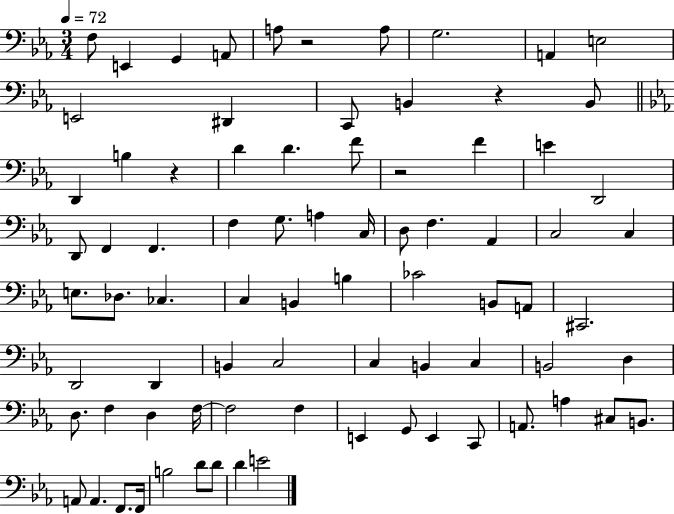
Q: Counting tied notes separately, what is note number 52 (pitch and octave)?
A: B2